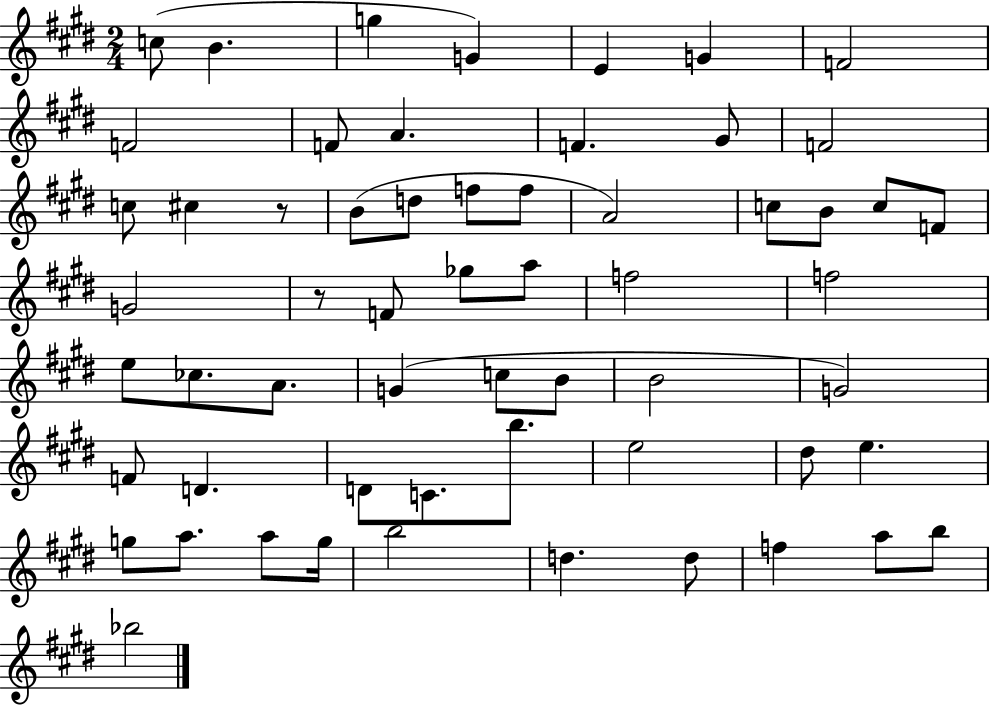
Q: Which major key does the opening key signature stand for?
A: E major